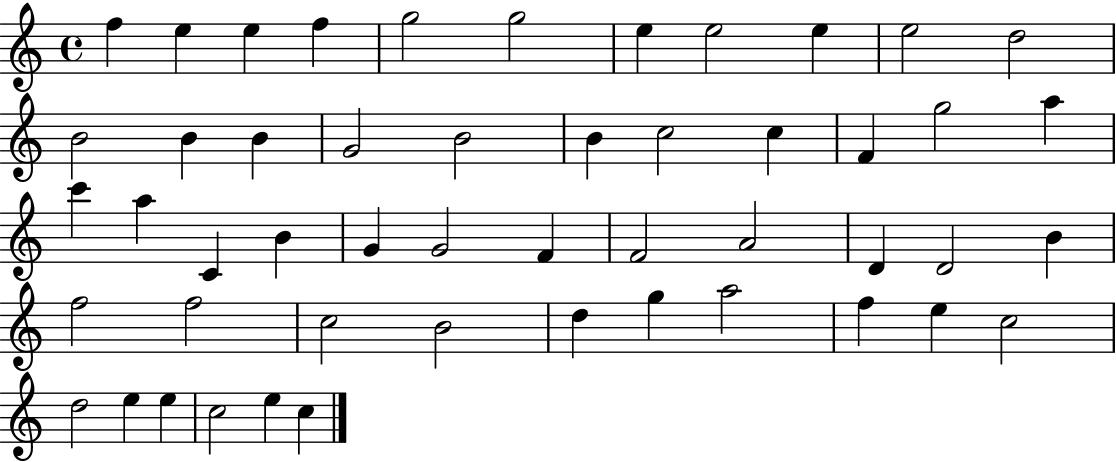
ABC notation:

X:1
T:
M:C
L:1/8
K:C
f2 e2 e2 f2 | g4 g4 | e2 e4 e2 | e4 d4 |
B4 B2 B2 | G4 B4 | B2 c4 c2 | F2 g4 a2 |
c'2 a2 C2 B2 | G2 G4 F2 | F4 A4 | D2 D4 B2 |
f4 f4 | c4 B4 | d2 g2 a4 | f2 e2 c4 |
d4 e2 e2 | c4 e2 c2 |]